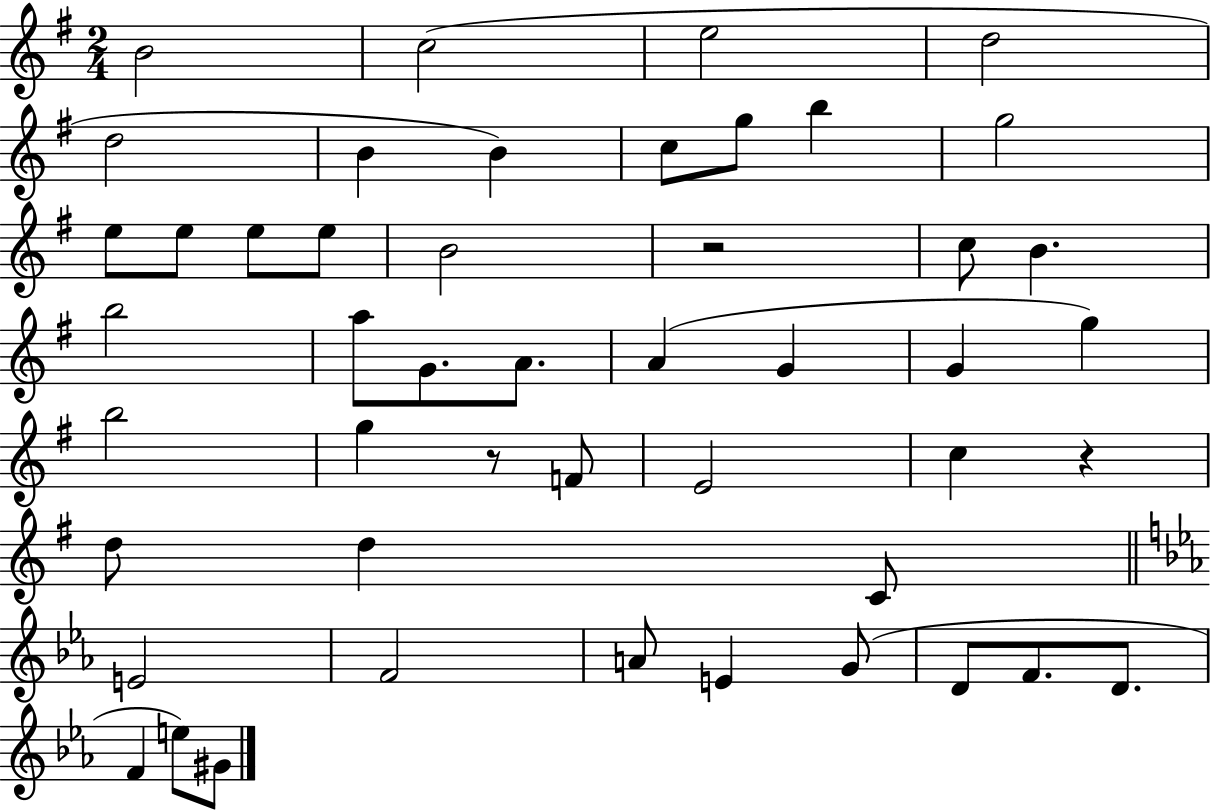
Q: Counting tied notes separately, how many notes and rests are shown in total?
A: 48